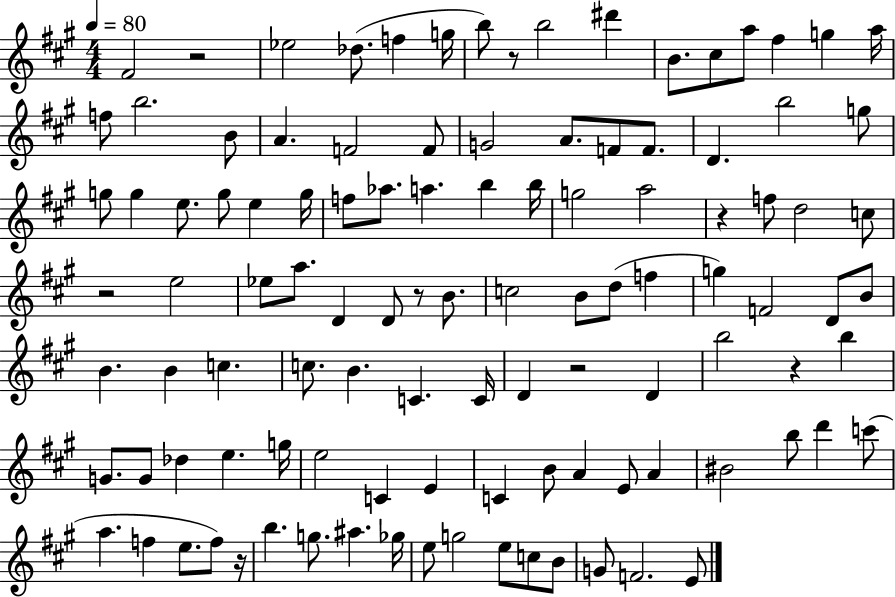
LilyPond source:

{
  \clef treble
  \numericTimeSignature
  \time 4/4
  \key a \major
  \tempo 4 = 80
  fis'2 r2 | ees''2 des''8.( f''4 g''16 | b''8) r8 b''2 dis'''4 | b'8. cis''8 a''8 fis''4 g''4 a''16 | \break f''8 b''2. b'8 | a'4. f'2 f'8 | g'2 a'8. f'8 f'8. | d'4. b''2 g''8 | \break g''8 g''4 e''8. g''8 e''4 g''16 | f''8 aes''8. a''4. b''4 b''16 | g''2 a''2 | r4 f''8 d''2 c''8 | \break r2 e''2 | ees''8 a''8. d'4 d'8 r8 b'8. | c''2 b'8 d''8( f''4 | g''4) f'2 d'8 b'8 | \break b'4. b'4 c''4. | c''8. b'4. c'4. c'16 | d'4 r2 d'4 | b''2 r4 b''4 | \break g'8. g'8 des''4 e''4. g''16 | e''2 c'4 e'4 | c'4 b'8 a'4 e'8 a'4 | bis'2 b''8 d'''4 c'''8( | \break a''4. f''4 e''8. f''8) r16 | b''4. g''8. ais''4. ges''16 | e''8 g''2 e''8 c''8 b'8 | g'8 f'2. e'8 | \break \bar "|."
}